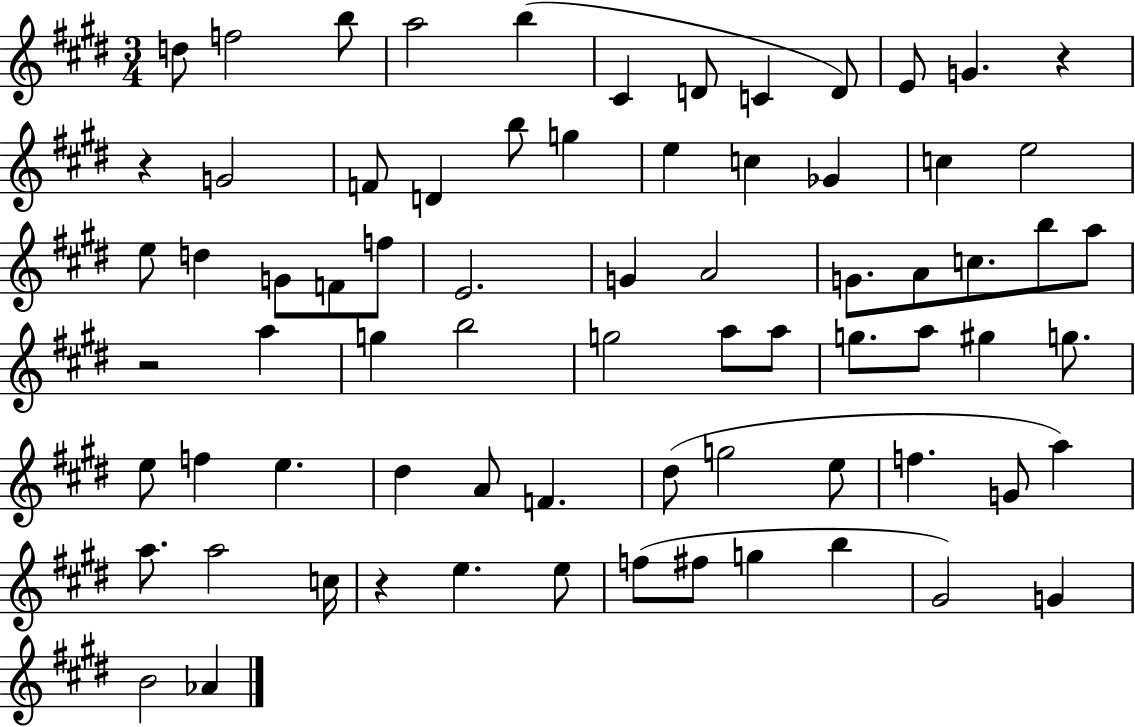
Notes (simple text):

D5/e F5/h B5/e A5/h B5/q C#4/q D4/e C4/q D4/e E4/e G4/q. R/q R/q G4/h F4/e D4/q B5/e G5/q E5/q C5/q Gb4/q C5/q E5/h E5/e D5/q G4/e F4/e F5/e E4/h. G4/q A4/h G4/e. A4/e C5/e. B5/e A5/e R/h A5/q G5/q B5/h G5/h A5/e A5/e G5/e. A5/e G#5/q G5/e. E5/e F5/q E5/q. D#5/q A4/e F4/q. D#5/e G5/h E5/e F5/q. G4/e A5/q A5/e. A5/h C5/s R/q E5/q. E5/e F5/e F#5/e G5/q B5/q G#4/h G4/q B4/h Ab4/q